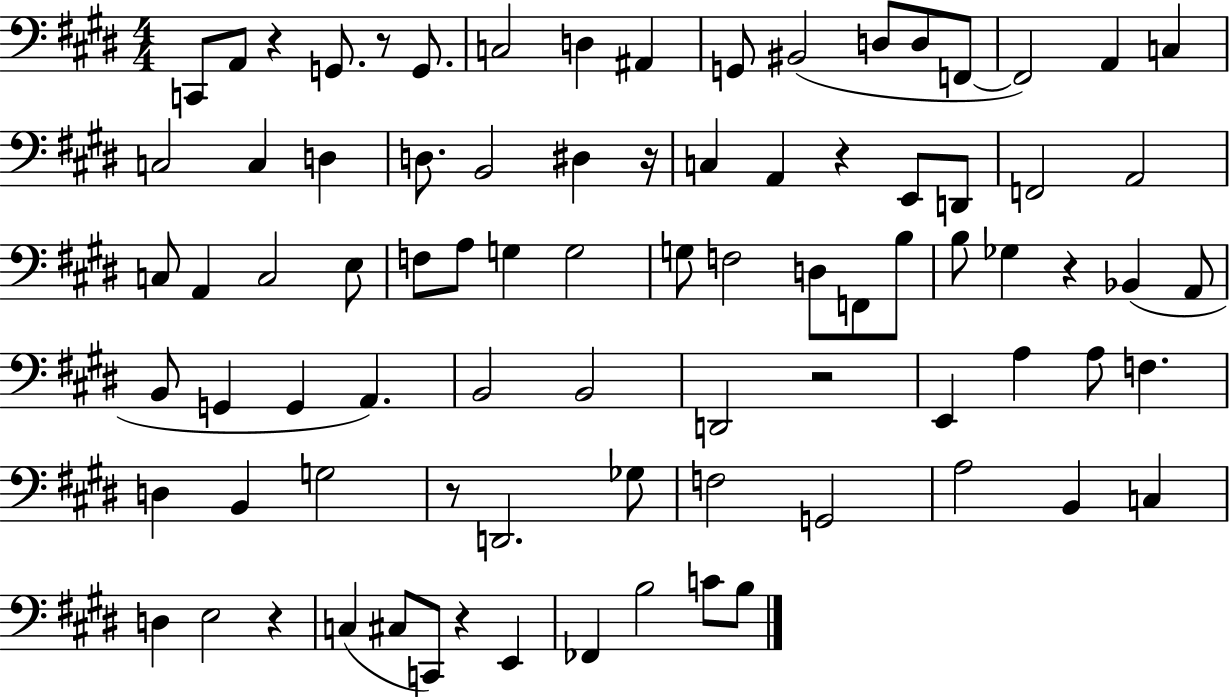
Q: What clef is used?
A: bass